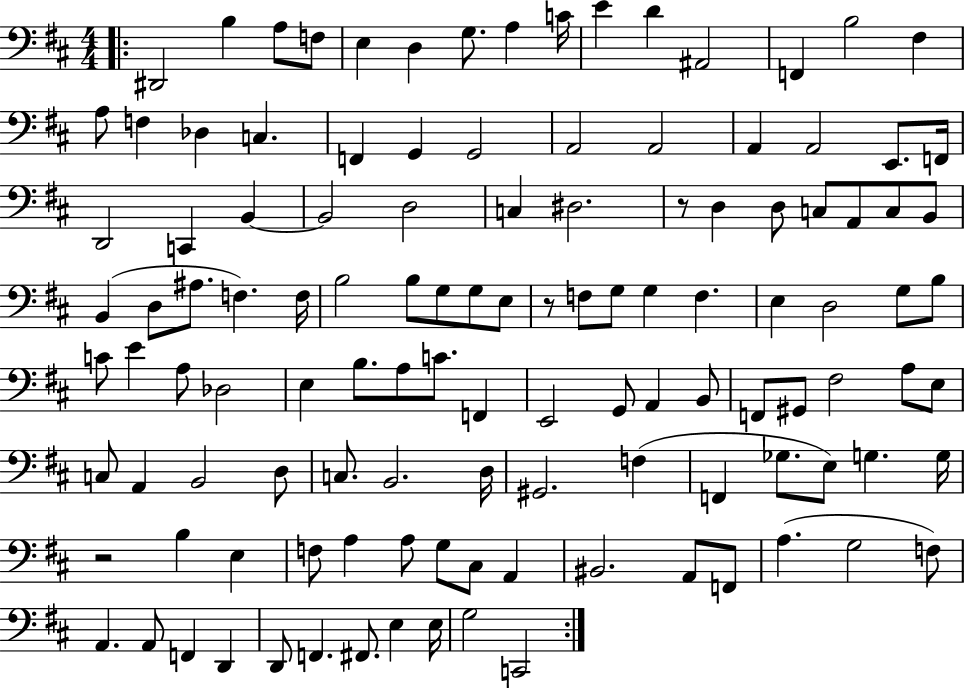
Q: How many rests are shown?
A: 3